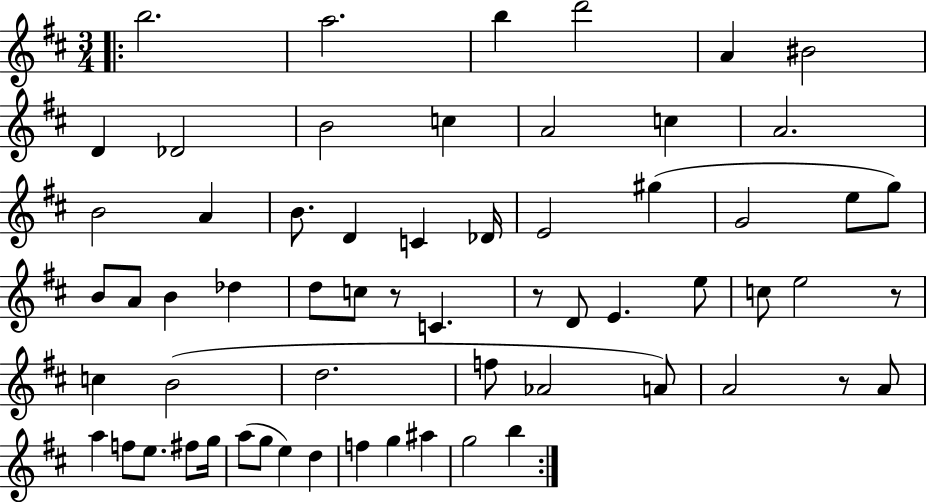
{
  \clef treble
  \numericTimeSignature
  \time 3/4
  \key d \major
  \repeat volta 2 { \bar ".|:" b''2. | a''2. | b''4 d'''2 | a'4 bis'2 | \break d'4 des'2 | b'2 c''4 | a'2 c''4 | a'2. | \break b'2 a'4 | b'8. d'4 c'4 des'16 | e'2 gis''4( | g'2 e''8 g''8) | \break b'8 a'8 b'4 des''4 | d''8 c''8 r8 c'4. | r8 d'8 e'4. e''8 | c''8 e''2 r8 | \break c''4 b'2( | d''2. | f''8 aes'2 a'8) | a'2 r8 a'8 | \break a''4 f''8 e''8. fis''8 g''16 | a''8( g''8 e''4) d''4 | f''4 g''4 ais''4 | g''2 b''4 | \break }
}